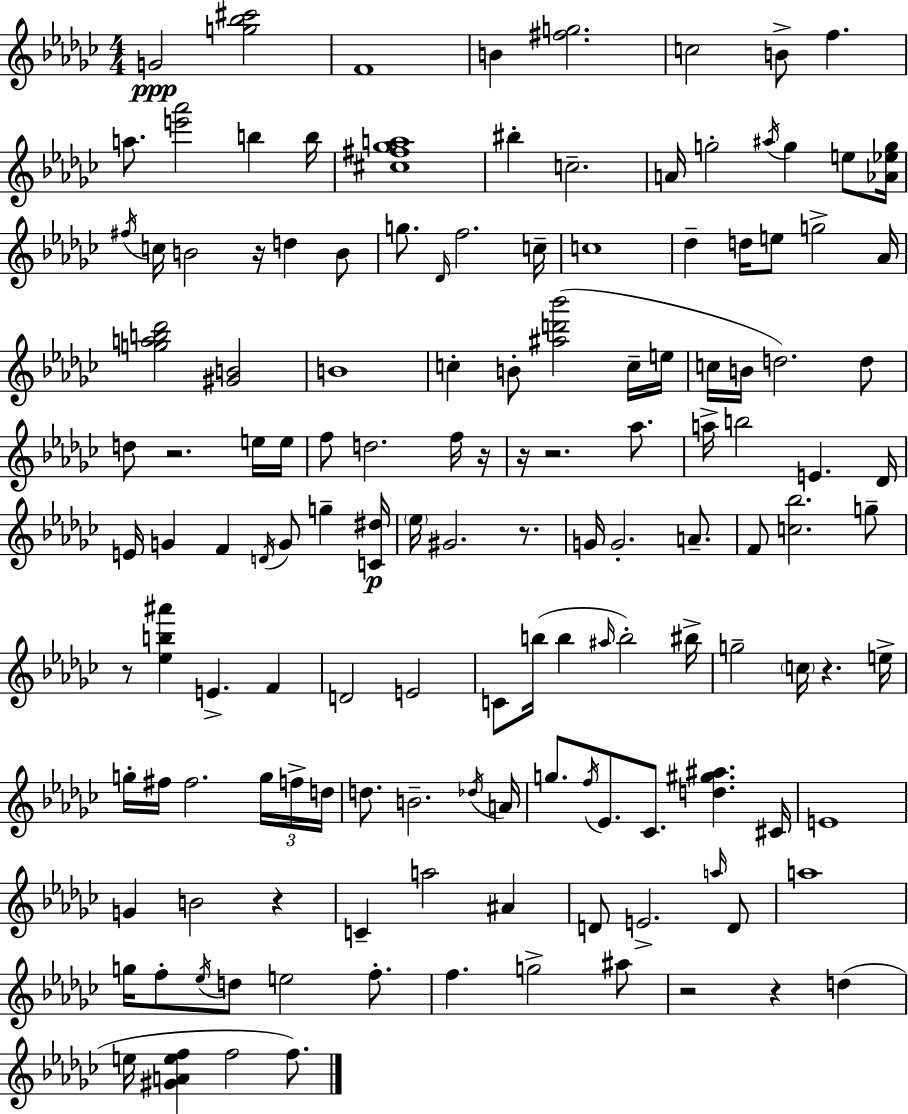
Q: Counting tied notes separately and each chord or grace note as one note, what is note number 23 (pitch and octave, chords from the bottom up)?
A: C5